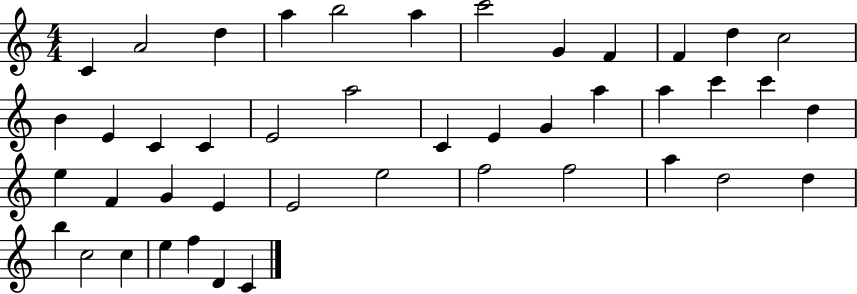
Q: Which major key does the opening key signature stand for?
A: C major